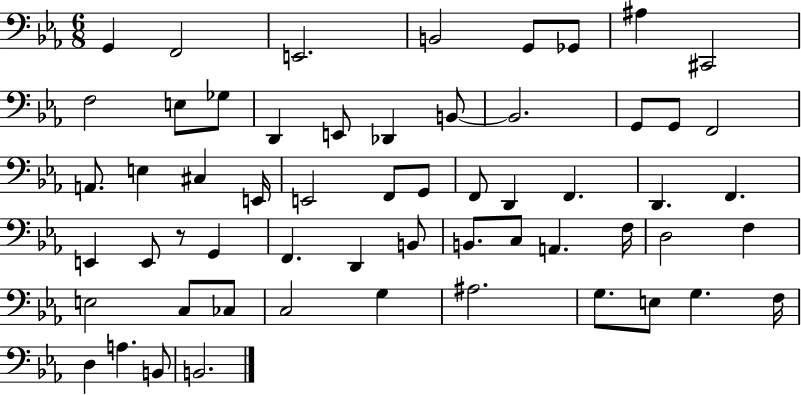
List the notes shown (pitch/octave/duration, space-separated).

G2/q F2/h E2/h. B2/h G2/e Gb2/e A#3/q C#2/h F3/h E3/e Gb3/e D2/q E2/e Db2/q B2/e B2/h. G2/e G2/e F2/h A2/e. E3/q C#3/q E2/s E2/h F2/e G2/e F2/e D2/q F2/q. D2/q. F2/q. E2/q E2/e R/e G2/q F2/q. D2/q B2/e B2/e. C3/e A2/q. F3/s D3/h F3/q E3/h C3/e Cb3/e C3/h G3/q A#3/h. G3/e. E3/e G3/q. F3/s D3/q A3/q. B2/e B2/h.